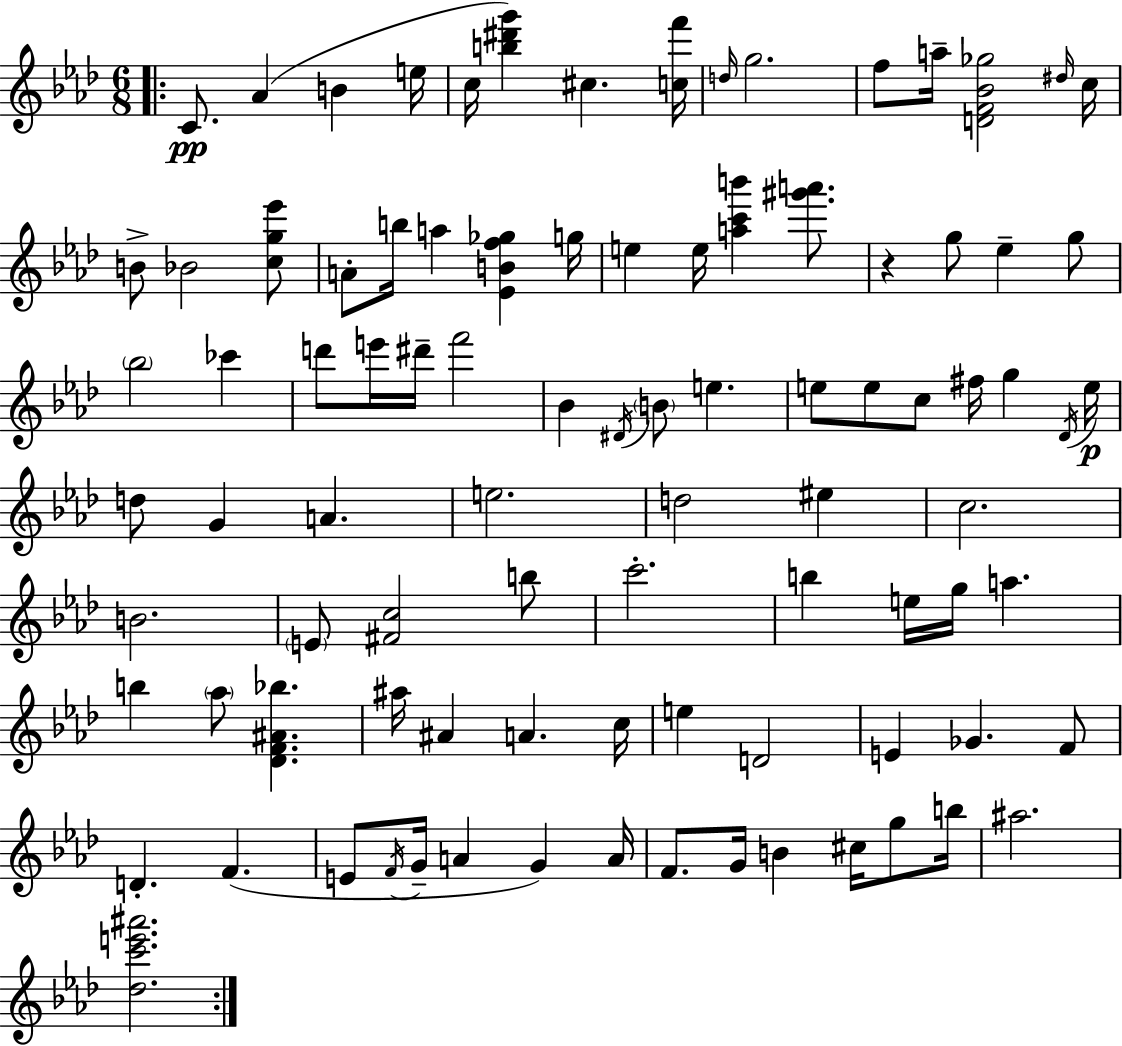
{
  \clef treble
  \numericTimeSignature
  \time 6/8
  \key aes \major
  \repeat volta 2 { \bar ".|:" c'8.\pp aes'4( b'4 e''16 | c''16 <b'' dis''' g'''>4) cis''4. <c'' f'''>16 | \grace { d''16 } g''2. | f''8 a''16-- <d' f' bes' ges''>2 \grace { dis''16 } c''16 | \break b'8-> bes'2 <c'' g'' ees'''>8 | a'8-. b''16 a''4 <ees' b' f'' ges''>4 g''16 | e''4 e''16 <a'' c''' b'''>4 <gis''' a'''>8. | r4 g''8 ees''4-- g''8 | \break \parenthesize bes''2 ces'''4 | d'''8 e'''16 dis'''16-- f'''2 | bes'4 \acciaccatura { dis'16 } \parenthesize b'8 e''4. | e''8 e''8 c''8 fis''16 g''4 \acciaccatura { des'16 }\p e''16 | \break d''8 g'4 a'4. | e''2. | d''2 eis''4 | c''2. | \break b'2. | \parenthesize e'8 <fis' c''>2 b''8 | c'''2.-. | b''4 e''16 g''16 a''4. | \break b''4 \parenthesize aes''8 <des' f' ais' bes''>4. | ais''16 ais'4 a'4. c''16 | e''4 d'2 | e'4 ges'4. f'8 | \break d'4.-. f'4.( | e'8 \acciaccatura { f'16 } g'16-- a'4 g'4) a'16 | f'8. g'16 b'4 cis''16 g''8 b''16 | ais''2. | \break <des'' c''' e''' ais'''>2. | }
}